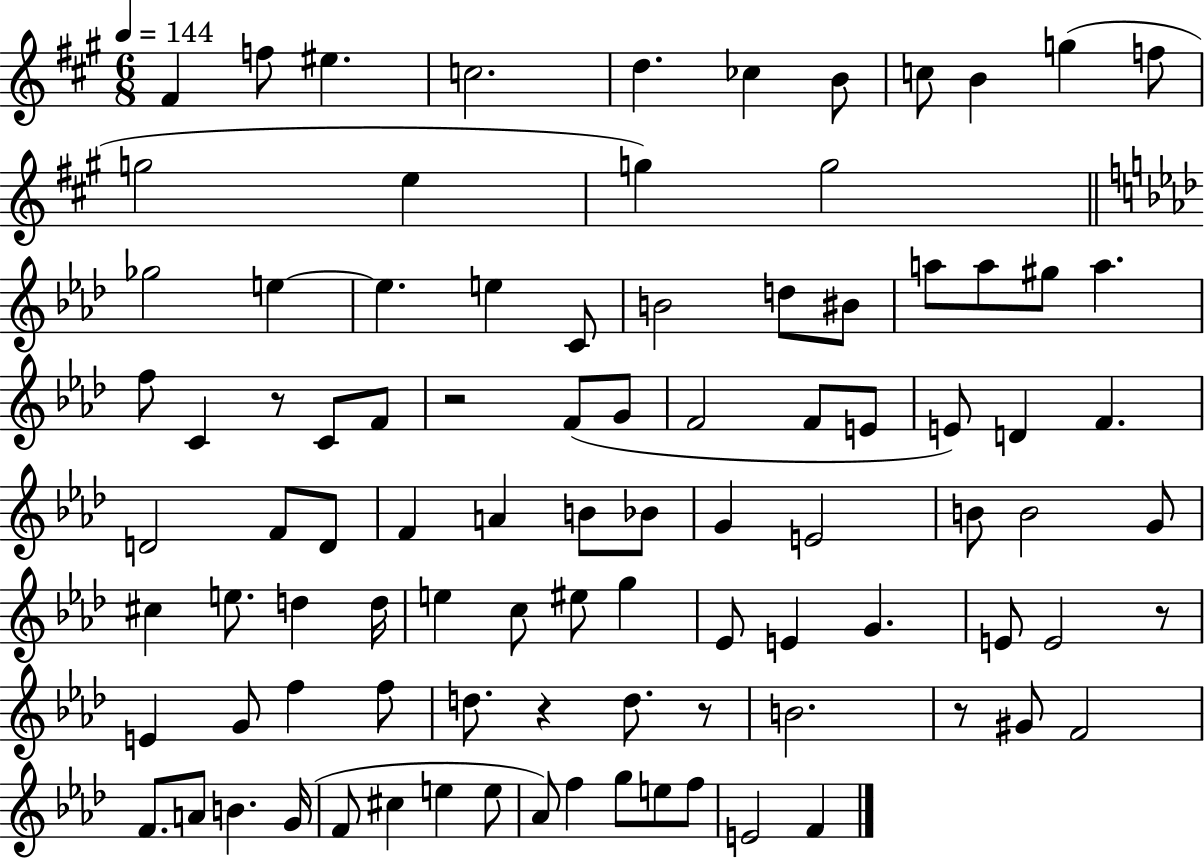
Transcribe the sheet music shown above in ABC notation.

X:1
T:
M:6/8
L:1/8
Q:1/4=144
K:A
F2 =f ^e3 | =c6 | d3 _c2 B | =c B2 (=g2 =f |
=g4 e2 | =g2) =g4 ||
K:Ab
_g4 =e2- | =e3 =e2 C | =B4 =d ^B | =a =a ^g =a3 |
f C2 z C F | z4 (F G | F4 F =E | =E) =D2 F3 |
=D4 F =D | F2 =A2 =B _B | G2 =E4 | =B =B4 G |
^c2 =e3/2 =d2 =d/2 | =e2 c ^e g2 | E =E2 G3 | =E =E4 z |
=E2 G f2 f | =d3/2 z2 =d3/2 z | =B6 | z ^G F4 |
F3/2 =A =B3 (G/2 | F ^c2 =e2 =e | A) f2 g =e f | =E4 F2 |]